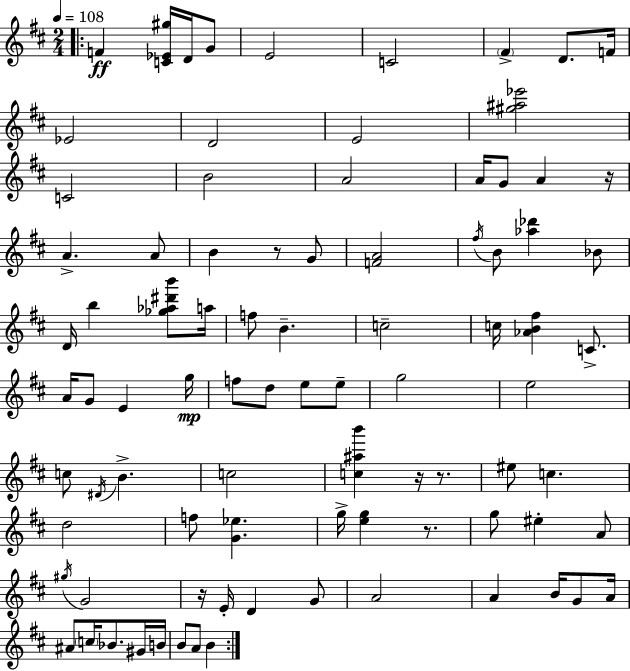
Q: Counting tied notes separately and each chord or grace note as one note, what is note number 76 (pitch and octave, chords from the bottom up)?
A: Bb4